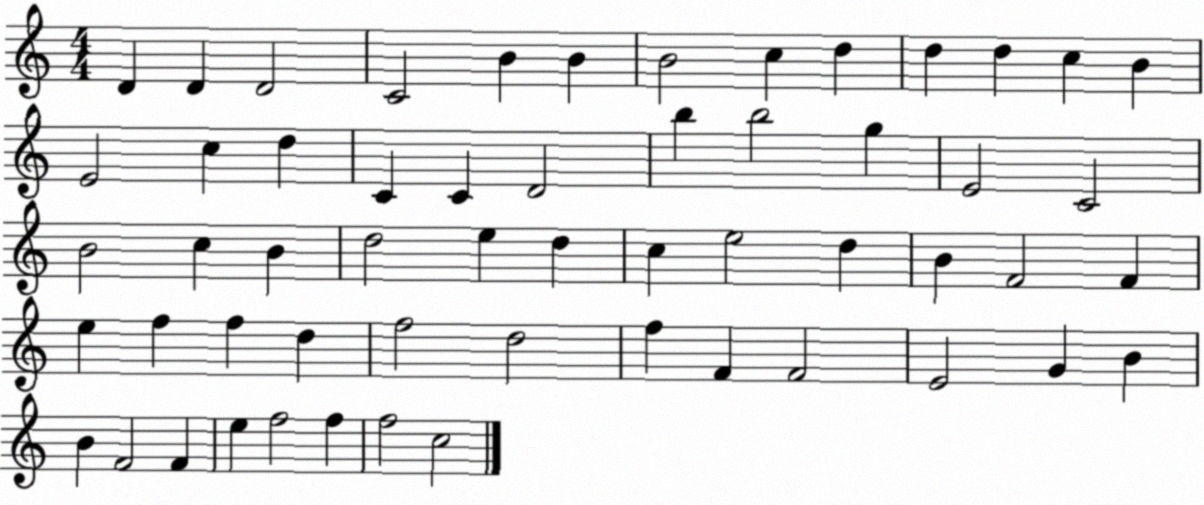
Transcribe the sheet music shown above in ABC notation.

X:1
T:
M:4/4
L:1/8
K:C
D2 D2 D4 | C4 B2 B2 | B4 c2 d2 | d2 d2 c2 B2 |
E4 c2 d2 | C2 C2 D4 | b2 b4 g2 | E4 C4 |
B4 c2 B2 | d4 e2 d2 | c2 e4 d2 | B2 F4 F2 |
e2 f2 f2 d2 | f4 d4 | f2 F2 F4 | E4 G2 B2 |
B2 F4 F2 | e2 f4 f2 | f4 c4 |]